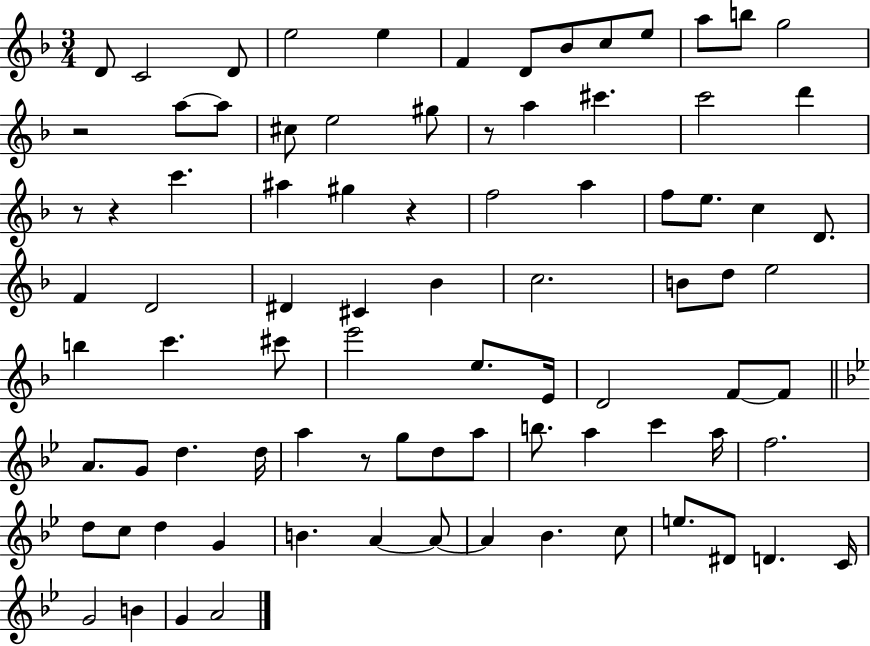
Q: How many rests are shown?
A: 6